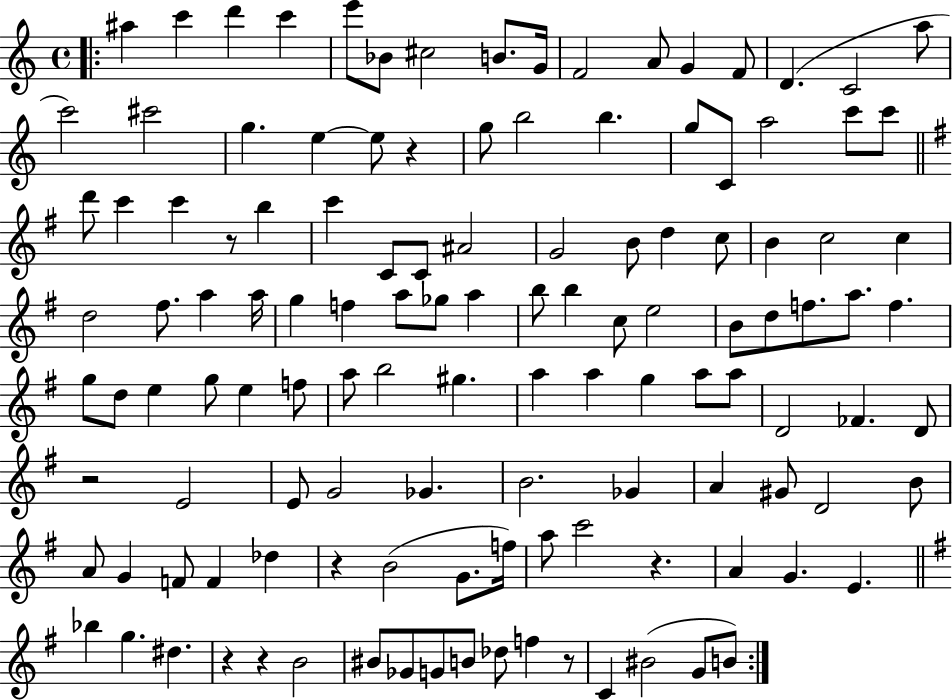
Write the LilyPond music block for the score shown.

{
  \clef treble
  \time 4/4
  \defaultTimeSignature
  \key c \major
  \repeat volta 2 { \bar ".|:" ais''4 c'''4 d'''4 c'''4 | e'''8 bes'8 cis''2 b'8. g'16 | f'2 a'8 g'4 f'8 | d'4.( c'2 a''8 | \break c'''2) cis'''2 | g''4. e''4~ e''8 r4 | g''8 b''2 b''4. | g''8 c'8 a''2 c'''8 c'''8 | \break \bar "||" \break \key e \minor d'''8 c'''4 c'''4 r8 b''4 | c'''4 c'8 c'8 ais'2 | g'2 b'8 d''4 c''8 | b'4 c''2 c''4 | \break d''2 fis''8. a''4 a''16 | g''4 f''4 a''8 ges''8 a''4 | b''8 b''4 c''8 e''2 | b'8 d''8 f''8. a''8. f''4. | \break g''8 d''8 e''4 g''8 e''4 f''8 | a''8 b''2 gis''4. | a''4 a''4 g''4 a''8 a''8 | d'2 fes'4. d'8 | \break r2 e'2 | e'8 g'2 ges'4. | b'2. ges'4 | a'4 gis'8 d'2 b'8 | \break a'8 g'4 f'8 f'4 des''4 | r4 b'2( g'8. f''16) | a''8 c'''2 r4. | a'4 g'4. e'4. | \break \bar "||" \break \key g \major bes''4 g''4. dis''4. | r4 r4 b'2 | bis'8 ges'8 g'8 b'8 des''8 f''4 r8 | c'4 bis'2( g'8 b'8) | \break }
}